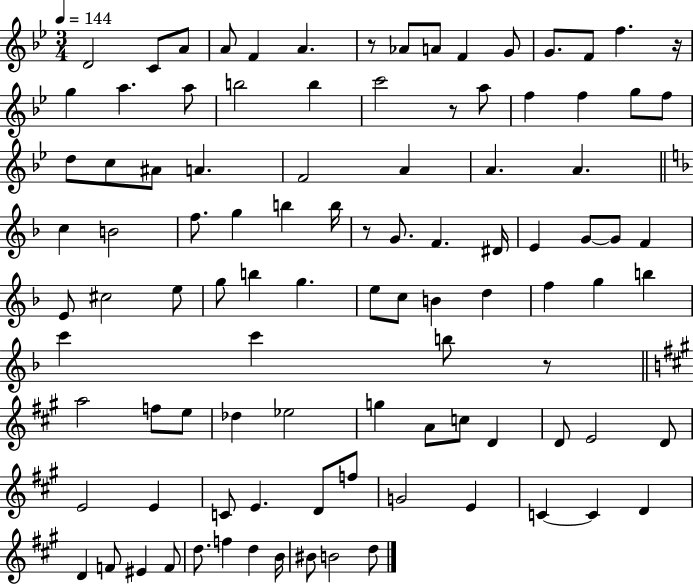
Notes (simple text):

D4/h C4/e A4/e A4/e F4/q A4/q. R/e Ab4/e A4/e F4/q G4/e G4/e. F4/e F5/q. R/s G5/q A5/q. A5/e B5/h B5/q C6/h R/e A5/e F5/q F5/q G5/e F5/e D5/e C5/e A#4/e A4/q. F4/h A4/q A4/q. A4/q. C5/q B4/h F5/e. G5/q B5/q B5/s R/e G4/e. F4/q. D#4/s E4/q G4/e G4/e F4/q E4/e C#5/h E5/e G5/e B5/q G5/q. E5/e C5/e B4/q D5/q F5/q G5/q B5/q C6/q C6/q B5/e R/e A5/h F5/e E5/e Db5/q Eb5/h G5/q A4/e C5/e D4/q D4/e E4/h D4/e E4/h E4/q C4/e E4/q. D4/e F5/e G4/h E4/q C4/q C4/q D4/q D4/q F4/e E#4/q F4/e D5/e. F5/q D5/q B4/s B#4/e B4/h D5/e